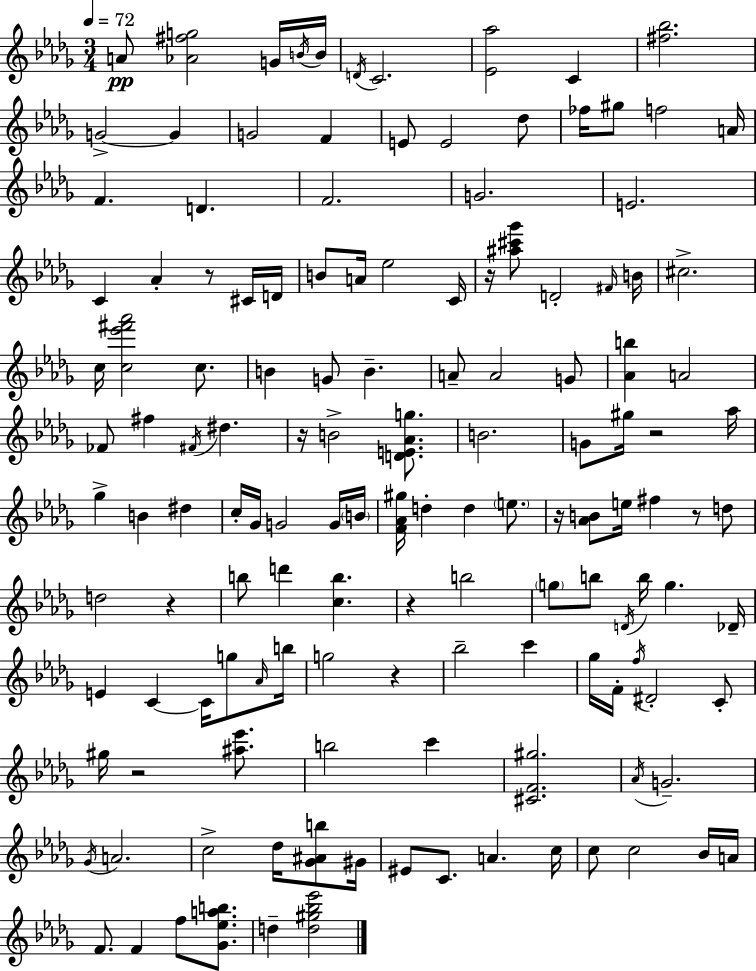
X:1
T:
M:3/4
L:1/8
Q:1/4=72
K:Bbm
!pp!=A [_A^f=g]4 =G/2 {/=B/2} =B/2 | {/=D/2} C6 | [Ea]4 C2 | [^fb]6 |
!accent!=G4- =G2 | =G4 F2 | =E =E4 d | _f/2 ^g =f4 =A/2 |
F3 =D3 | F6 | =G6 | =E6 |
C2 .A2 z ^C/2 =D/2 | =B =A/2 e4 C/2 | z/2 [^a^c'g'] .=D4 {^F/2} =B/2 | !accent!^c6 |
c/2 [ce'^f'a']4 c3/2 | =B2 =G !tenuto!=B3 | !tenuto!=A =A4 =G | [A=b]2 =A4 |
_F ^f2 {/^F/2} ^d3 | z/2 !accent!=B4 [=D=EA=g]3/2 | =B6 | =G ^g/2 z4 a/2 |
!accent!g2 =B2 ^d2 | .c/2 G/2 =G4 =G/2 =B/2 | [FA^g]/2 .=d2 =d2 =e3/2 | z/2 [A=B] =e/2 ^f2 z =d |
=d4 z2 | =b =d'2 [c=b]3 | z2 =b4 | =g =b {/=D/2} =b/2 =g3 !tenuto!_D/2 |
=E2 C2- C/2 =g {A/2} =b/2 | =g4 z2 | !tenuto!b4 c'2 | g/2 .F/2 {/f/2} .^D4 .C |
^g/2 z4 [^ae']3/2 | =b4 c'2 | [^CF^g]6 | {/A/2} !tenuto!=G6 |
{/G/2} =A6 | !accent!c4 d/2 [G^A=b] ^G/2 | ^E C3/2 =A3 c/2 | c c4 B/2 =A/2 |
F3/2 F2 f [Ge=a=b]3/2 | !tenuto!=d2 [=d^gbe']4 |]